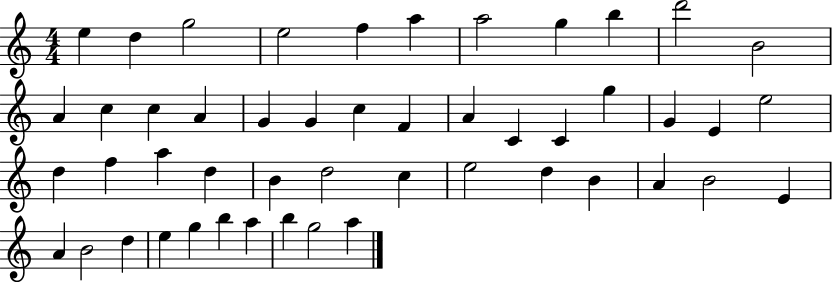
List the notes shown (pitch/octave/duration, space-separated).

E5/q D5/q G5/h E5/h F5/q A5/q A5/h G5/q B5/q D6/h B4/h A4/q C5/q C5/q A4/q G4/q G4/q C5/q F4/q A4/q C4/q C4/q G5/q G4/q E4/q E5/h D5/q F5/q A5/q D5/q B4/q D5/h C5/q E5/h D5/q B4/q A4/q B4/h E4/q A4/q B4/h D5/q E5/q G5/q B5/q A5/q B5/q G5/h A5/q